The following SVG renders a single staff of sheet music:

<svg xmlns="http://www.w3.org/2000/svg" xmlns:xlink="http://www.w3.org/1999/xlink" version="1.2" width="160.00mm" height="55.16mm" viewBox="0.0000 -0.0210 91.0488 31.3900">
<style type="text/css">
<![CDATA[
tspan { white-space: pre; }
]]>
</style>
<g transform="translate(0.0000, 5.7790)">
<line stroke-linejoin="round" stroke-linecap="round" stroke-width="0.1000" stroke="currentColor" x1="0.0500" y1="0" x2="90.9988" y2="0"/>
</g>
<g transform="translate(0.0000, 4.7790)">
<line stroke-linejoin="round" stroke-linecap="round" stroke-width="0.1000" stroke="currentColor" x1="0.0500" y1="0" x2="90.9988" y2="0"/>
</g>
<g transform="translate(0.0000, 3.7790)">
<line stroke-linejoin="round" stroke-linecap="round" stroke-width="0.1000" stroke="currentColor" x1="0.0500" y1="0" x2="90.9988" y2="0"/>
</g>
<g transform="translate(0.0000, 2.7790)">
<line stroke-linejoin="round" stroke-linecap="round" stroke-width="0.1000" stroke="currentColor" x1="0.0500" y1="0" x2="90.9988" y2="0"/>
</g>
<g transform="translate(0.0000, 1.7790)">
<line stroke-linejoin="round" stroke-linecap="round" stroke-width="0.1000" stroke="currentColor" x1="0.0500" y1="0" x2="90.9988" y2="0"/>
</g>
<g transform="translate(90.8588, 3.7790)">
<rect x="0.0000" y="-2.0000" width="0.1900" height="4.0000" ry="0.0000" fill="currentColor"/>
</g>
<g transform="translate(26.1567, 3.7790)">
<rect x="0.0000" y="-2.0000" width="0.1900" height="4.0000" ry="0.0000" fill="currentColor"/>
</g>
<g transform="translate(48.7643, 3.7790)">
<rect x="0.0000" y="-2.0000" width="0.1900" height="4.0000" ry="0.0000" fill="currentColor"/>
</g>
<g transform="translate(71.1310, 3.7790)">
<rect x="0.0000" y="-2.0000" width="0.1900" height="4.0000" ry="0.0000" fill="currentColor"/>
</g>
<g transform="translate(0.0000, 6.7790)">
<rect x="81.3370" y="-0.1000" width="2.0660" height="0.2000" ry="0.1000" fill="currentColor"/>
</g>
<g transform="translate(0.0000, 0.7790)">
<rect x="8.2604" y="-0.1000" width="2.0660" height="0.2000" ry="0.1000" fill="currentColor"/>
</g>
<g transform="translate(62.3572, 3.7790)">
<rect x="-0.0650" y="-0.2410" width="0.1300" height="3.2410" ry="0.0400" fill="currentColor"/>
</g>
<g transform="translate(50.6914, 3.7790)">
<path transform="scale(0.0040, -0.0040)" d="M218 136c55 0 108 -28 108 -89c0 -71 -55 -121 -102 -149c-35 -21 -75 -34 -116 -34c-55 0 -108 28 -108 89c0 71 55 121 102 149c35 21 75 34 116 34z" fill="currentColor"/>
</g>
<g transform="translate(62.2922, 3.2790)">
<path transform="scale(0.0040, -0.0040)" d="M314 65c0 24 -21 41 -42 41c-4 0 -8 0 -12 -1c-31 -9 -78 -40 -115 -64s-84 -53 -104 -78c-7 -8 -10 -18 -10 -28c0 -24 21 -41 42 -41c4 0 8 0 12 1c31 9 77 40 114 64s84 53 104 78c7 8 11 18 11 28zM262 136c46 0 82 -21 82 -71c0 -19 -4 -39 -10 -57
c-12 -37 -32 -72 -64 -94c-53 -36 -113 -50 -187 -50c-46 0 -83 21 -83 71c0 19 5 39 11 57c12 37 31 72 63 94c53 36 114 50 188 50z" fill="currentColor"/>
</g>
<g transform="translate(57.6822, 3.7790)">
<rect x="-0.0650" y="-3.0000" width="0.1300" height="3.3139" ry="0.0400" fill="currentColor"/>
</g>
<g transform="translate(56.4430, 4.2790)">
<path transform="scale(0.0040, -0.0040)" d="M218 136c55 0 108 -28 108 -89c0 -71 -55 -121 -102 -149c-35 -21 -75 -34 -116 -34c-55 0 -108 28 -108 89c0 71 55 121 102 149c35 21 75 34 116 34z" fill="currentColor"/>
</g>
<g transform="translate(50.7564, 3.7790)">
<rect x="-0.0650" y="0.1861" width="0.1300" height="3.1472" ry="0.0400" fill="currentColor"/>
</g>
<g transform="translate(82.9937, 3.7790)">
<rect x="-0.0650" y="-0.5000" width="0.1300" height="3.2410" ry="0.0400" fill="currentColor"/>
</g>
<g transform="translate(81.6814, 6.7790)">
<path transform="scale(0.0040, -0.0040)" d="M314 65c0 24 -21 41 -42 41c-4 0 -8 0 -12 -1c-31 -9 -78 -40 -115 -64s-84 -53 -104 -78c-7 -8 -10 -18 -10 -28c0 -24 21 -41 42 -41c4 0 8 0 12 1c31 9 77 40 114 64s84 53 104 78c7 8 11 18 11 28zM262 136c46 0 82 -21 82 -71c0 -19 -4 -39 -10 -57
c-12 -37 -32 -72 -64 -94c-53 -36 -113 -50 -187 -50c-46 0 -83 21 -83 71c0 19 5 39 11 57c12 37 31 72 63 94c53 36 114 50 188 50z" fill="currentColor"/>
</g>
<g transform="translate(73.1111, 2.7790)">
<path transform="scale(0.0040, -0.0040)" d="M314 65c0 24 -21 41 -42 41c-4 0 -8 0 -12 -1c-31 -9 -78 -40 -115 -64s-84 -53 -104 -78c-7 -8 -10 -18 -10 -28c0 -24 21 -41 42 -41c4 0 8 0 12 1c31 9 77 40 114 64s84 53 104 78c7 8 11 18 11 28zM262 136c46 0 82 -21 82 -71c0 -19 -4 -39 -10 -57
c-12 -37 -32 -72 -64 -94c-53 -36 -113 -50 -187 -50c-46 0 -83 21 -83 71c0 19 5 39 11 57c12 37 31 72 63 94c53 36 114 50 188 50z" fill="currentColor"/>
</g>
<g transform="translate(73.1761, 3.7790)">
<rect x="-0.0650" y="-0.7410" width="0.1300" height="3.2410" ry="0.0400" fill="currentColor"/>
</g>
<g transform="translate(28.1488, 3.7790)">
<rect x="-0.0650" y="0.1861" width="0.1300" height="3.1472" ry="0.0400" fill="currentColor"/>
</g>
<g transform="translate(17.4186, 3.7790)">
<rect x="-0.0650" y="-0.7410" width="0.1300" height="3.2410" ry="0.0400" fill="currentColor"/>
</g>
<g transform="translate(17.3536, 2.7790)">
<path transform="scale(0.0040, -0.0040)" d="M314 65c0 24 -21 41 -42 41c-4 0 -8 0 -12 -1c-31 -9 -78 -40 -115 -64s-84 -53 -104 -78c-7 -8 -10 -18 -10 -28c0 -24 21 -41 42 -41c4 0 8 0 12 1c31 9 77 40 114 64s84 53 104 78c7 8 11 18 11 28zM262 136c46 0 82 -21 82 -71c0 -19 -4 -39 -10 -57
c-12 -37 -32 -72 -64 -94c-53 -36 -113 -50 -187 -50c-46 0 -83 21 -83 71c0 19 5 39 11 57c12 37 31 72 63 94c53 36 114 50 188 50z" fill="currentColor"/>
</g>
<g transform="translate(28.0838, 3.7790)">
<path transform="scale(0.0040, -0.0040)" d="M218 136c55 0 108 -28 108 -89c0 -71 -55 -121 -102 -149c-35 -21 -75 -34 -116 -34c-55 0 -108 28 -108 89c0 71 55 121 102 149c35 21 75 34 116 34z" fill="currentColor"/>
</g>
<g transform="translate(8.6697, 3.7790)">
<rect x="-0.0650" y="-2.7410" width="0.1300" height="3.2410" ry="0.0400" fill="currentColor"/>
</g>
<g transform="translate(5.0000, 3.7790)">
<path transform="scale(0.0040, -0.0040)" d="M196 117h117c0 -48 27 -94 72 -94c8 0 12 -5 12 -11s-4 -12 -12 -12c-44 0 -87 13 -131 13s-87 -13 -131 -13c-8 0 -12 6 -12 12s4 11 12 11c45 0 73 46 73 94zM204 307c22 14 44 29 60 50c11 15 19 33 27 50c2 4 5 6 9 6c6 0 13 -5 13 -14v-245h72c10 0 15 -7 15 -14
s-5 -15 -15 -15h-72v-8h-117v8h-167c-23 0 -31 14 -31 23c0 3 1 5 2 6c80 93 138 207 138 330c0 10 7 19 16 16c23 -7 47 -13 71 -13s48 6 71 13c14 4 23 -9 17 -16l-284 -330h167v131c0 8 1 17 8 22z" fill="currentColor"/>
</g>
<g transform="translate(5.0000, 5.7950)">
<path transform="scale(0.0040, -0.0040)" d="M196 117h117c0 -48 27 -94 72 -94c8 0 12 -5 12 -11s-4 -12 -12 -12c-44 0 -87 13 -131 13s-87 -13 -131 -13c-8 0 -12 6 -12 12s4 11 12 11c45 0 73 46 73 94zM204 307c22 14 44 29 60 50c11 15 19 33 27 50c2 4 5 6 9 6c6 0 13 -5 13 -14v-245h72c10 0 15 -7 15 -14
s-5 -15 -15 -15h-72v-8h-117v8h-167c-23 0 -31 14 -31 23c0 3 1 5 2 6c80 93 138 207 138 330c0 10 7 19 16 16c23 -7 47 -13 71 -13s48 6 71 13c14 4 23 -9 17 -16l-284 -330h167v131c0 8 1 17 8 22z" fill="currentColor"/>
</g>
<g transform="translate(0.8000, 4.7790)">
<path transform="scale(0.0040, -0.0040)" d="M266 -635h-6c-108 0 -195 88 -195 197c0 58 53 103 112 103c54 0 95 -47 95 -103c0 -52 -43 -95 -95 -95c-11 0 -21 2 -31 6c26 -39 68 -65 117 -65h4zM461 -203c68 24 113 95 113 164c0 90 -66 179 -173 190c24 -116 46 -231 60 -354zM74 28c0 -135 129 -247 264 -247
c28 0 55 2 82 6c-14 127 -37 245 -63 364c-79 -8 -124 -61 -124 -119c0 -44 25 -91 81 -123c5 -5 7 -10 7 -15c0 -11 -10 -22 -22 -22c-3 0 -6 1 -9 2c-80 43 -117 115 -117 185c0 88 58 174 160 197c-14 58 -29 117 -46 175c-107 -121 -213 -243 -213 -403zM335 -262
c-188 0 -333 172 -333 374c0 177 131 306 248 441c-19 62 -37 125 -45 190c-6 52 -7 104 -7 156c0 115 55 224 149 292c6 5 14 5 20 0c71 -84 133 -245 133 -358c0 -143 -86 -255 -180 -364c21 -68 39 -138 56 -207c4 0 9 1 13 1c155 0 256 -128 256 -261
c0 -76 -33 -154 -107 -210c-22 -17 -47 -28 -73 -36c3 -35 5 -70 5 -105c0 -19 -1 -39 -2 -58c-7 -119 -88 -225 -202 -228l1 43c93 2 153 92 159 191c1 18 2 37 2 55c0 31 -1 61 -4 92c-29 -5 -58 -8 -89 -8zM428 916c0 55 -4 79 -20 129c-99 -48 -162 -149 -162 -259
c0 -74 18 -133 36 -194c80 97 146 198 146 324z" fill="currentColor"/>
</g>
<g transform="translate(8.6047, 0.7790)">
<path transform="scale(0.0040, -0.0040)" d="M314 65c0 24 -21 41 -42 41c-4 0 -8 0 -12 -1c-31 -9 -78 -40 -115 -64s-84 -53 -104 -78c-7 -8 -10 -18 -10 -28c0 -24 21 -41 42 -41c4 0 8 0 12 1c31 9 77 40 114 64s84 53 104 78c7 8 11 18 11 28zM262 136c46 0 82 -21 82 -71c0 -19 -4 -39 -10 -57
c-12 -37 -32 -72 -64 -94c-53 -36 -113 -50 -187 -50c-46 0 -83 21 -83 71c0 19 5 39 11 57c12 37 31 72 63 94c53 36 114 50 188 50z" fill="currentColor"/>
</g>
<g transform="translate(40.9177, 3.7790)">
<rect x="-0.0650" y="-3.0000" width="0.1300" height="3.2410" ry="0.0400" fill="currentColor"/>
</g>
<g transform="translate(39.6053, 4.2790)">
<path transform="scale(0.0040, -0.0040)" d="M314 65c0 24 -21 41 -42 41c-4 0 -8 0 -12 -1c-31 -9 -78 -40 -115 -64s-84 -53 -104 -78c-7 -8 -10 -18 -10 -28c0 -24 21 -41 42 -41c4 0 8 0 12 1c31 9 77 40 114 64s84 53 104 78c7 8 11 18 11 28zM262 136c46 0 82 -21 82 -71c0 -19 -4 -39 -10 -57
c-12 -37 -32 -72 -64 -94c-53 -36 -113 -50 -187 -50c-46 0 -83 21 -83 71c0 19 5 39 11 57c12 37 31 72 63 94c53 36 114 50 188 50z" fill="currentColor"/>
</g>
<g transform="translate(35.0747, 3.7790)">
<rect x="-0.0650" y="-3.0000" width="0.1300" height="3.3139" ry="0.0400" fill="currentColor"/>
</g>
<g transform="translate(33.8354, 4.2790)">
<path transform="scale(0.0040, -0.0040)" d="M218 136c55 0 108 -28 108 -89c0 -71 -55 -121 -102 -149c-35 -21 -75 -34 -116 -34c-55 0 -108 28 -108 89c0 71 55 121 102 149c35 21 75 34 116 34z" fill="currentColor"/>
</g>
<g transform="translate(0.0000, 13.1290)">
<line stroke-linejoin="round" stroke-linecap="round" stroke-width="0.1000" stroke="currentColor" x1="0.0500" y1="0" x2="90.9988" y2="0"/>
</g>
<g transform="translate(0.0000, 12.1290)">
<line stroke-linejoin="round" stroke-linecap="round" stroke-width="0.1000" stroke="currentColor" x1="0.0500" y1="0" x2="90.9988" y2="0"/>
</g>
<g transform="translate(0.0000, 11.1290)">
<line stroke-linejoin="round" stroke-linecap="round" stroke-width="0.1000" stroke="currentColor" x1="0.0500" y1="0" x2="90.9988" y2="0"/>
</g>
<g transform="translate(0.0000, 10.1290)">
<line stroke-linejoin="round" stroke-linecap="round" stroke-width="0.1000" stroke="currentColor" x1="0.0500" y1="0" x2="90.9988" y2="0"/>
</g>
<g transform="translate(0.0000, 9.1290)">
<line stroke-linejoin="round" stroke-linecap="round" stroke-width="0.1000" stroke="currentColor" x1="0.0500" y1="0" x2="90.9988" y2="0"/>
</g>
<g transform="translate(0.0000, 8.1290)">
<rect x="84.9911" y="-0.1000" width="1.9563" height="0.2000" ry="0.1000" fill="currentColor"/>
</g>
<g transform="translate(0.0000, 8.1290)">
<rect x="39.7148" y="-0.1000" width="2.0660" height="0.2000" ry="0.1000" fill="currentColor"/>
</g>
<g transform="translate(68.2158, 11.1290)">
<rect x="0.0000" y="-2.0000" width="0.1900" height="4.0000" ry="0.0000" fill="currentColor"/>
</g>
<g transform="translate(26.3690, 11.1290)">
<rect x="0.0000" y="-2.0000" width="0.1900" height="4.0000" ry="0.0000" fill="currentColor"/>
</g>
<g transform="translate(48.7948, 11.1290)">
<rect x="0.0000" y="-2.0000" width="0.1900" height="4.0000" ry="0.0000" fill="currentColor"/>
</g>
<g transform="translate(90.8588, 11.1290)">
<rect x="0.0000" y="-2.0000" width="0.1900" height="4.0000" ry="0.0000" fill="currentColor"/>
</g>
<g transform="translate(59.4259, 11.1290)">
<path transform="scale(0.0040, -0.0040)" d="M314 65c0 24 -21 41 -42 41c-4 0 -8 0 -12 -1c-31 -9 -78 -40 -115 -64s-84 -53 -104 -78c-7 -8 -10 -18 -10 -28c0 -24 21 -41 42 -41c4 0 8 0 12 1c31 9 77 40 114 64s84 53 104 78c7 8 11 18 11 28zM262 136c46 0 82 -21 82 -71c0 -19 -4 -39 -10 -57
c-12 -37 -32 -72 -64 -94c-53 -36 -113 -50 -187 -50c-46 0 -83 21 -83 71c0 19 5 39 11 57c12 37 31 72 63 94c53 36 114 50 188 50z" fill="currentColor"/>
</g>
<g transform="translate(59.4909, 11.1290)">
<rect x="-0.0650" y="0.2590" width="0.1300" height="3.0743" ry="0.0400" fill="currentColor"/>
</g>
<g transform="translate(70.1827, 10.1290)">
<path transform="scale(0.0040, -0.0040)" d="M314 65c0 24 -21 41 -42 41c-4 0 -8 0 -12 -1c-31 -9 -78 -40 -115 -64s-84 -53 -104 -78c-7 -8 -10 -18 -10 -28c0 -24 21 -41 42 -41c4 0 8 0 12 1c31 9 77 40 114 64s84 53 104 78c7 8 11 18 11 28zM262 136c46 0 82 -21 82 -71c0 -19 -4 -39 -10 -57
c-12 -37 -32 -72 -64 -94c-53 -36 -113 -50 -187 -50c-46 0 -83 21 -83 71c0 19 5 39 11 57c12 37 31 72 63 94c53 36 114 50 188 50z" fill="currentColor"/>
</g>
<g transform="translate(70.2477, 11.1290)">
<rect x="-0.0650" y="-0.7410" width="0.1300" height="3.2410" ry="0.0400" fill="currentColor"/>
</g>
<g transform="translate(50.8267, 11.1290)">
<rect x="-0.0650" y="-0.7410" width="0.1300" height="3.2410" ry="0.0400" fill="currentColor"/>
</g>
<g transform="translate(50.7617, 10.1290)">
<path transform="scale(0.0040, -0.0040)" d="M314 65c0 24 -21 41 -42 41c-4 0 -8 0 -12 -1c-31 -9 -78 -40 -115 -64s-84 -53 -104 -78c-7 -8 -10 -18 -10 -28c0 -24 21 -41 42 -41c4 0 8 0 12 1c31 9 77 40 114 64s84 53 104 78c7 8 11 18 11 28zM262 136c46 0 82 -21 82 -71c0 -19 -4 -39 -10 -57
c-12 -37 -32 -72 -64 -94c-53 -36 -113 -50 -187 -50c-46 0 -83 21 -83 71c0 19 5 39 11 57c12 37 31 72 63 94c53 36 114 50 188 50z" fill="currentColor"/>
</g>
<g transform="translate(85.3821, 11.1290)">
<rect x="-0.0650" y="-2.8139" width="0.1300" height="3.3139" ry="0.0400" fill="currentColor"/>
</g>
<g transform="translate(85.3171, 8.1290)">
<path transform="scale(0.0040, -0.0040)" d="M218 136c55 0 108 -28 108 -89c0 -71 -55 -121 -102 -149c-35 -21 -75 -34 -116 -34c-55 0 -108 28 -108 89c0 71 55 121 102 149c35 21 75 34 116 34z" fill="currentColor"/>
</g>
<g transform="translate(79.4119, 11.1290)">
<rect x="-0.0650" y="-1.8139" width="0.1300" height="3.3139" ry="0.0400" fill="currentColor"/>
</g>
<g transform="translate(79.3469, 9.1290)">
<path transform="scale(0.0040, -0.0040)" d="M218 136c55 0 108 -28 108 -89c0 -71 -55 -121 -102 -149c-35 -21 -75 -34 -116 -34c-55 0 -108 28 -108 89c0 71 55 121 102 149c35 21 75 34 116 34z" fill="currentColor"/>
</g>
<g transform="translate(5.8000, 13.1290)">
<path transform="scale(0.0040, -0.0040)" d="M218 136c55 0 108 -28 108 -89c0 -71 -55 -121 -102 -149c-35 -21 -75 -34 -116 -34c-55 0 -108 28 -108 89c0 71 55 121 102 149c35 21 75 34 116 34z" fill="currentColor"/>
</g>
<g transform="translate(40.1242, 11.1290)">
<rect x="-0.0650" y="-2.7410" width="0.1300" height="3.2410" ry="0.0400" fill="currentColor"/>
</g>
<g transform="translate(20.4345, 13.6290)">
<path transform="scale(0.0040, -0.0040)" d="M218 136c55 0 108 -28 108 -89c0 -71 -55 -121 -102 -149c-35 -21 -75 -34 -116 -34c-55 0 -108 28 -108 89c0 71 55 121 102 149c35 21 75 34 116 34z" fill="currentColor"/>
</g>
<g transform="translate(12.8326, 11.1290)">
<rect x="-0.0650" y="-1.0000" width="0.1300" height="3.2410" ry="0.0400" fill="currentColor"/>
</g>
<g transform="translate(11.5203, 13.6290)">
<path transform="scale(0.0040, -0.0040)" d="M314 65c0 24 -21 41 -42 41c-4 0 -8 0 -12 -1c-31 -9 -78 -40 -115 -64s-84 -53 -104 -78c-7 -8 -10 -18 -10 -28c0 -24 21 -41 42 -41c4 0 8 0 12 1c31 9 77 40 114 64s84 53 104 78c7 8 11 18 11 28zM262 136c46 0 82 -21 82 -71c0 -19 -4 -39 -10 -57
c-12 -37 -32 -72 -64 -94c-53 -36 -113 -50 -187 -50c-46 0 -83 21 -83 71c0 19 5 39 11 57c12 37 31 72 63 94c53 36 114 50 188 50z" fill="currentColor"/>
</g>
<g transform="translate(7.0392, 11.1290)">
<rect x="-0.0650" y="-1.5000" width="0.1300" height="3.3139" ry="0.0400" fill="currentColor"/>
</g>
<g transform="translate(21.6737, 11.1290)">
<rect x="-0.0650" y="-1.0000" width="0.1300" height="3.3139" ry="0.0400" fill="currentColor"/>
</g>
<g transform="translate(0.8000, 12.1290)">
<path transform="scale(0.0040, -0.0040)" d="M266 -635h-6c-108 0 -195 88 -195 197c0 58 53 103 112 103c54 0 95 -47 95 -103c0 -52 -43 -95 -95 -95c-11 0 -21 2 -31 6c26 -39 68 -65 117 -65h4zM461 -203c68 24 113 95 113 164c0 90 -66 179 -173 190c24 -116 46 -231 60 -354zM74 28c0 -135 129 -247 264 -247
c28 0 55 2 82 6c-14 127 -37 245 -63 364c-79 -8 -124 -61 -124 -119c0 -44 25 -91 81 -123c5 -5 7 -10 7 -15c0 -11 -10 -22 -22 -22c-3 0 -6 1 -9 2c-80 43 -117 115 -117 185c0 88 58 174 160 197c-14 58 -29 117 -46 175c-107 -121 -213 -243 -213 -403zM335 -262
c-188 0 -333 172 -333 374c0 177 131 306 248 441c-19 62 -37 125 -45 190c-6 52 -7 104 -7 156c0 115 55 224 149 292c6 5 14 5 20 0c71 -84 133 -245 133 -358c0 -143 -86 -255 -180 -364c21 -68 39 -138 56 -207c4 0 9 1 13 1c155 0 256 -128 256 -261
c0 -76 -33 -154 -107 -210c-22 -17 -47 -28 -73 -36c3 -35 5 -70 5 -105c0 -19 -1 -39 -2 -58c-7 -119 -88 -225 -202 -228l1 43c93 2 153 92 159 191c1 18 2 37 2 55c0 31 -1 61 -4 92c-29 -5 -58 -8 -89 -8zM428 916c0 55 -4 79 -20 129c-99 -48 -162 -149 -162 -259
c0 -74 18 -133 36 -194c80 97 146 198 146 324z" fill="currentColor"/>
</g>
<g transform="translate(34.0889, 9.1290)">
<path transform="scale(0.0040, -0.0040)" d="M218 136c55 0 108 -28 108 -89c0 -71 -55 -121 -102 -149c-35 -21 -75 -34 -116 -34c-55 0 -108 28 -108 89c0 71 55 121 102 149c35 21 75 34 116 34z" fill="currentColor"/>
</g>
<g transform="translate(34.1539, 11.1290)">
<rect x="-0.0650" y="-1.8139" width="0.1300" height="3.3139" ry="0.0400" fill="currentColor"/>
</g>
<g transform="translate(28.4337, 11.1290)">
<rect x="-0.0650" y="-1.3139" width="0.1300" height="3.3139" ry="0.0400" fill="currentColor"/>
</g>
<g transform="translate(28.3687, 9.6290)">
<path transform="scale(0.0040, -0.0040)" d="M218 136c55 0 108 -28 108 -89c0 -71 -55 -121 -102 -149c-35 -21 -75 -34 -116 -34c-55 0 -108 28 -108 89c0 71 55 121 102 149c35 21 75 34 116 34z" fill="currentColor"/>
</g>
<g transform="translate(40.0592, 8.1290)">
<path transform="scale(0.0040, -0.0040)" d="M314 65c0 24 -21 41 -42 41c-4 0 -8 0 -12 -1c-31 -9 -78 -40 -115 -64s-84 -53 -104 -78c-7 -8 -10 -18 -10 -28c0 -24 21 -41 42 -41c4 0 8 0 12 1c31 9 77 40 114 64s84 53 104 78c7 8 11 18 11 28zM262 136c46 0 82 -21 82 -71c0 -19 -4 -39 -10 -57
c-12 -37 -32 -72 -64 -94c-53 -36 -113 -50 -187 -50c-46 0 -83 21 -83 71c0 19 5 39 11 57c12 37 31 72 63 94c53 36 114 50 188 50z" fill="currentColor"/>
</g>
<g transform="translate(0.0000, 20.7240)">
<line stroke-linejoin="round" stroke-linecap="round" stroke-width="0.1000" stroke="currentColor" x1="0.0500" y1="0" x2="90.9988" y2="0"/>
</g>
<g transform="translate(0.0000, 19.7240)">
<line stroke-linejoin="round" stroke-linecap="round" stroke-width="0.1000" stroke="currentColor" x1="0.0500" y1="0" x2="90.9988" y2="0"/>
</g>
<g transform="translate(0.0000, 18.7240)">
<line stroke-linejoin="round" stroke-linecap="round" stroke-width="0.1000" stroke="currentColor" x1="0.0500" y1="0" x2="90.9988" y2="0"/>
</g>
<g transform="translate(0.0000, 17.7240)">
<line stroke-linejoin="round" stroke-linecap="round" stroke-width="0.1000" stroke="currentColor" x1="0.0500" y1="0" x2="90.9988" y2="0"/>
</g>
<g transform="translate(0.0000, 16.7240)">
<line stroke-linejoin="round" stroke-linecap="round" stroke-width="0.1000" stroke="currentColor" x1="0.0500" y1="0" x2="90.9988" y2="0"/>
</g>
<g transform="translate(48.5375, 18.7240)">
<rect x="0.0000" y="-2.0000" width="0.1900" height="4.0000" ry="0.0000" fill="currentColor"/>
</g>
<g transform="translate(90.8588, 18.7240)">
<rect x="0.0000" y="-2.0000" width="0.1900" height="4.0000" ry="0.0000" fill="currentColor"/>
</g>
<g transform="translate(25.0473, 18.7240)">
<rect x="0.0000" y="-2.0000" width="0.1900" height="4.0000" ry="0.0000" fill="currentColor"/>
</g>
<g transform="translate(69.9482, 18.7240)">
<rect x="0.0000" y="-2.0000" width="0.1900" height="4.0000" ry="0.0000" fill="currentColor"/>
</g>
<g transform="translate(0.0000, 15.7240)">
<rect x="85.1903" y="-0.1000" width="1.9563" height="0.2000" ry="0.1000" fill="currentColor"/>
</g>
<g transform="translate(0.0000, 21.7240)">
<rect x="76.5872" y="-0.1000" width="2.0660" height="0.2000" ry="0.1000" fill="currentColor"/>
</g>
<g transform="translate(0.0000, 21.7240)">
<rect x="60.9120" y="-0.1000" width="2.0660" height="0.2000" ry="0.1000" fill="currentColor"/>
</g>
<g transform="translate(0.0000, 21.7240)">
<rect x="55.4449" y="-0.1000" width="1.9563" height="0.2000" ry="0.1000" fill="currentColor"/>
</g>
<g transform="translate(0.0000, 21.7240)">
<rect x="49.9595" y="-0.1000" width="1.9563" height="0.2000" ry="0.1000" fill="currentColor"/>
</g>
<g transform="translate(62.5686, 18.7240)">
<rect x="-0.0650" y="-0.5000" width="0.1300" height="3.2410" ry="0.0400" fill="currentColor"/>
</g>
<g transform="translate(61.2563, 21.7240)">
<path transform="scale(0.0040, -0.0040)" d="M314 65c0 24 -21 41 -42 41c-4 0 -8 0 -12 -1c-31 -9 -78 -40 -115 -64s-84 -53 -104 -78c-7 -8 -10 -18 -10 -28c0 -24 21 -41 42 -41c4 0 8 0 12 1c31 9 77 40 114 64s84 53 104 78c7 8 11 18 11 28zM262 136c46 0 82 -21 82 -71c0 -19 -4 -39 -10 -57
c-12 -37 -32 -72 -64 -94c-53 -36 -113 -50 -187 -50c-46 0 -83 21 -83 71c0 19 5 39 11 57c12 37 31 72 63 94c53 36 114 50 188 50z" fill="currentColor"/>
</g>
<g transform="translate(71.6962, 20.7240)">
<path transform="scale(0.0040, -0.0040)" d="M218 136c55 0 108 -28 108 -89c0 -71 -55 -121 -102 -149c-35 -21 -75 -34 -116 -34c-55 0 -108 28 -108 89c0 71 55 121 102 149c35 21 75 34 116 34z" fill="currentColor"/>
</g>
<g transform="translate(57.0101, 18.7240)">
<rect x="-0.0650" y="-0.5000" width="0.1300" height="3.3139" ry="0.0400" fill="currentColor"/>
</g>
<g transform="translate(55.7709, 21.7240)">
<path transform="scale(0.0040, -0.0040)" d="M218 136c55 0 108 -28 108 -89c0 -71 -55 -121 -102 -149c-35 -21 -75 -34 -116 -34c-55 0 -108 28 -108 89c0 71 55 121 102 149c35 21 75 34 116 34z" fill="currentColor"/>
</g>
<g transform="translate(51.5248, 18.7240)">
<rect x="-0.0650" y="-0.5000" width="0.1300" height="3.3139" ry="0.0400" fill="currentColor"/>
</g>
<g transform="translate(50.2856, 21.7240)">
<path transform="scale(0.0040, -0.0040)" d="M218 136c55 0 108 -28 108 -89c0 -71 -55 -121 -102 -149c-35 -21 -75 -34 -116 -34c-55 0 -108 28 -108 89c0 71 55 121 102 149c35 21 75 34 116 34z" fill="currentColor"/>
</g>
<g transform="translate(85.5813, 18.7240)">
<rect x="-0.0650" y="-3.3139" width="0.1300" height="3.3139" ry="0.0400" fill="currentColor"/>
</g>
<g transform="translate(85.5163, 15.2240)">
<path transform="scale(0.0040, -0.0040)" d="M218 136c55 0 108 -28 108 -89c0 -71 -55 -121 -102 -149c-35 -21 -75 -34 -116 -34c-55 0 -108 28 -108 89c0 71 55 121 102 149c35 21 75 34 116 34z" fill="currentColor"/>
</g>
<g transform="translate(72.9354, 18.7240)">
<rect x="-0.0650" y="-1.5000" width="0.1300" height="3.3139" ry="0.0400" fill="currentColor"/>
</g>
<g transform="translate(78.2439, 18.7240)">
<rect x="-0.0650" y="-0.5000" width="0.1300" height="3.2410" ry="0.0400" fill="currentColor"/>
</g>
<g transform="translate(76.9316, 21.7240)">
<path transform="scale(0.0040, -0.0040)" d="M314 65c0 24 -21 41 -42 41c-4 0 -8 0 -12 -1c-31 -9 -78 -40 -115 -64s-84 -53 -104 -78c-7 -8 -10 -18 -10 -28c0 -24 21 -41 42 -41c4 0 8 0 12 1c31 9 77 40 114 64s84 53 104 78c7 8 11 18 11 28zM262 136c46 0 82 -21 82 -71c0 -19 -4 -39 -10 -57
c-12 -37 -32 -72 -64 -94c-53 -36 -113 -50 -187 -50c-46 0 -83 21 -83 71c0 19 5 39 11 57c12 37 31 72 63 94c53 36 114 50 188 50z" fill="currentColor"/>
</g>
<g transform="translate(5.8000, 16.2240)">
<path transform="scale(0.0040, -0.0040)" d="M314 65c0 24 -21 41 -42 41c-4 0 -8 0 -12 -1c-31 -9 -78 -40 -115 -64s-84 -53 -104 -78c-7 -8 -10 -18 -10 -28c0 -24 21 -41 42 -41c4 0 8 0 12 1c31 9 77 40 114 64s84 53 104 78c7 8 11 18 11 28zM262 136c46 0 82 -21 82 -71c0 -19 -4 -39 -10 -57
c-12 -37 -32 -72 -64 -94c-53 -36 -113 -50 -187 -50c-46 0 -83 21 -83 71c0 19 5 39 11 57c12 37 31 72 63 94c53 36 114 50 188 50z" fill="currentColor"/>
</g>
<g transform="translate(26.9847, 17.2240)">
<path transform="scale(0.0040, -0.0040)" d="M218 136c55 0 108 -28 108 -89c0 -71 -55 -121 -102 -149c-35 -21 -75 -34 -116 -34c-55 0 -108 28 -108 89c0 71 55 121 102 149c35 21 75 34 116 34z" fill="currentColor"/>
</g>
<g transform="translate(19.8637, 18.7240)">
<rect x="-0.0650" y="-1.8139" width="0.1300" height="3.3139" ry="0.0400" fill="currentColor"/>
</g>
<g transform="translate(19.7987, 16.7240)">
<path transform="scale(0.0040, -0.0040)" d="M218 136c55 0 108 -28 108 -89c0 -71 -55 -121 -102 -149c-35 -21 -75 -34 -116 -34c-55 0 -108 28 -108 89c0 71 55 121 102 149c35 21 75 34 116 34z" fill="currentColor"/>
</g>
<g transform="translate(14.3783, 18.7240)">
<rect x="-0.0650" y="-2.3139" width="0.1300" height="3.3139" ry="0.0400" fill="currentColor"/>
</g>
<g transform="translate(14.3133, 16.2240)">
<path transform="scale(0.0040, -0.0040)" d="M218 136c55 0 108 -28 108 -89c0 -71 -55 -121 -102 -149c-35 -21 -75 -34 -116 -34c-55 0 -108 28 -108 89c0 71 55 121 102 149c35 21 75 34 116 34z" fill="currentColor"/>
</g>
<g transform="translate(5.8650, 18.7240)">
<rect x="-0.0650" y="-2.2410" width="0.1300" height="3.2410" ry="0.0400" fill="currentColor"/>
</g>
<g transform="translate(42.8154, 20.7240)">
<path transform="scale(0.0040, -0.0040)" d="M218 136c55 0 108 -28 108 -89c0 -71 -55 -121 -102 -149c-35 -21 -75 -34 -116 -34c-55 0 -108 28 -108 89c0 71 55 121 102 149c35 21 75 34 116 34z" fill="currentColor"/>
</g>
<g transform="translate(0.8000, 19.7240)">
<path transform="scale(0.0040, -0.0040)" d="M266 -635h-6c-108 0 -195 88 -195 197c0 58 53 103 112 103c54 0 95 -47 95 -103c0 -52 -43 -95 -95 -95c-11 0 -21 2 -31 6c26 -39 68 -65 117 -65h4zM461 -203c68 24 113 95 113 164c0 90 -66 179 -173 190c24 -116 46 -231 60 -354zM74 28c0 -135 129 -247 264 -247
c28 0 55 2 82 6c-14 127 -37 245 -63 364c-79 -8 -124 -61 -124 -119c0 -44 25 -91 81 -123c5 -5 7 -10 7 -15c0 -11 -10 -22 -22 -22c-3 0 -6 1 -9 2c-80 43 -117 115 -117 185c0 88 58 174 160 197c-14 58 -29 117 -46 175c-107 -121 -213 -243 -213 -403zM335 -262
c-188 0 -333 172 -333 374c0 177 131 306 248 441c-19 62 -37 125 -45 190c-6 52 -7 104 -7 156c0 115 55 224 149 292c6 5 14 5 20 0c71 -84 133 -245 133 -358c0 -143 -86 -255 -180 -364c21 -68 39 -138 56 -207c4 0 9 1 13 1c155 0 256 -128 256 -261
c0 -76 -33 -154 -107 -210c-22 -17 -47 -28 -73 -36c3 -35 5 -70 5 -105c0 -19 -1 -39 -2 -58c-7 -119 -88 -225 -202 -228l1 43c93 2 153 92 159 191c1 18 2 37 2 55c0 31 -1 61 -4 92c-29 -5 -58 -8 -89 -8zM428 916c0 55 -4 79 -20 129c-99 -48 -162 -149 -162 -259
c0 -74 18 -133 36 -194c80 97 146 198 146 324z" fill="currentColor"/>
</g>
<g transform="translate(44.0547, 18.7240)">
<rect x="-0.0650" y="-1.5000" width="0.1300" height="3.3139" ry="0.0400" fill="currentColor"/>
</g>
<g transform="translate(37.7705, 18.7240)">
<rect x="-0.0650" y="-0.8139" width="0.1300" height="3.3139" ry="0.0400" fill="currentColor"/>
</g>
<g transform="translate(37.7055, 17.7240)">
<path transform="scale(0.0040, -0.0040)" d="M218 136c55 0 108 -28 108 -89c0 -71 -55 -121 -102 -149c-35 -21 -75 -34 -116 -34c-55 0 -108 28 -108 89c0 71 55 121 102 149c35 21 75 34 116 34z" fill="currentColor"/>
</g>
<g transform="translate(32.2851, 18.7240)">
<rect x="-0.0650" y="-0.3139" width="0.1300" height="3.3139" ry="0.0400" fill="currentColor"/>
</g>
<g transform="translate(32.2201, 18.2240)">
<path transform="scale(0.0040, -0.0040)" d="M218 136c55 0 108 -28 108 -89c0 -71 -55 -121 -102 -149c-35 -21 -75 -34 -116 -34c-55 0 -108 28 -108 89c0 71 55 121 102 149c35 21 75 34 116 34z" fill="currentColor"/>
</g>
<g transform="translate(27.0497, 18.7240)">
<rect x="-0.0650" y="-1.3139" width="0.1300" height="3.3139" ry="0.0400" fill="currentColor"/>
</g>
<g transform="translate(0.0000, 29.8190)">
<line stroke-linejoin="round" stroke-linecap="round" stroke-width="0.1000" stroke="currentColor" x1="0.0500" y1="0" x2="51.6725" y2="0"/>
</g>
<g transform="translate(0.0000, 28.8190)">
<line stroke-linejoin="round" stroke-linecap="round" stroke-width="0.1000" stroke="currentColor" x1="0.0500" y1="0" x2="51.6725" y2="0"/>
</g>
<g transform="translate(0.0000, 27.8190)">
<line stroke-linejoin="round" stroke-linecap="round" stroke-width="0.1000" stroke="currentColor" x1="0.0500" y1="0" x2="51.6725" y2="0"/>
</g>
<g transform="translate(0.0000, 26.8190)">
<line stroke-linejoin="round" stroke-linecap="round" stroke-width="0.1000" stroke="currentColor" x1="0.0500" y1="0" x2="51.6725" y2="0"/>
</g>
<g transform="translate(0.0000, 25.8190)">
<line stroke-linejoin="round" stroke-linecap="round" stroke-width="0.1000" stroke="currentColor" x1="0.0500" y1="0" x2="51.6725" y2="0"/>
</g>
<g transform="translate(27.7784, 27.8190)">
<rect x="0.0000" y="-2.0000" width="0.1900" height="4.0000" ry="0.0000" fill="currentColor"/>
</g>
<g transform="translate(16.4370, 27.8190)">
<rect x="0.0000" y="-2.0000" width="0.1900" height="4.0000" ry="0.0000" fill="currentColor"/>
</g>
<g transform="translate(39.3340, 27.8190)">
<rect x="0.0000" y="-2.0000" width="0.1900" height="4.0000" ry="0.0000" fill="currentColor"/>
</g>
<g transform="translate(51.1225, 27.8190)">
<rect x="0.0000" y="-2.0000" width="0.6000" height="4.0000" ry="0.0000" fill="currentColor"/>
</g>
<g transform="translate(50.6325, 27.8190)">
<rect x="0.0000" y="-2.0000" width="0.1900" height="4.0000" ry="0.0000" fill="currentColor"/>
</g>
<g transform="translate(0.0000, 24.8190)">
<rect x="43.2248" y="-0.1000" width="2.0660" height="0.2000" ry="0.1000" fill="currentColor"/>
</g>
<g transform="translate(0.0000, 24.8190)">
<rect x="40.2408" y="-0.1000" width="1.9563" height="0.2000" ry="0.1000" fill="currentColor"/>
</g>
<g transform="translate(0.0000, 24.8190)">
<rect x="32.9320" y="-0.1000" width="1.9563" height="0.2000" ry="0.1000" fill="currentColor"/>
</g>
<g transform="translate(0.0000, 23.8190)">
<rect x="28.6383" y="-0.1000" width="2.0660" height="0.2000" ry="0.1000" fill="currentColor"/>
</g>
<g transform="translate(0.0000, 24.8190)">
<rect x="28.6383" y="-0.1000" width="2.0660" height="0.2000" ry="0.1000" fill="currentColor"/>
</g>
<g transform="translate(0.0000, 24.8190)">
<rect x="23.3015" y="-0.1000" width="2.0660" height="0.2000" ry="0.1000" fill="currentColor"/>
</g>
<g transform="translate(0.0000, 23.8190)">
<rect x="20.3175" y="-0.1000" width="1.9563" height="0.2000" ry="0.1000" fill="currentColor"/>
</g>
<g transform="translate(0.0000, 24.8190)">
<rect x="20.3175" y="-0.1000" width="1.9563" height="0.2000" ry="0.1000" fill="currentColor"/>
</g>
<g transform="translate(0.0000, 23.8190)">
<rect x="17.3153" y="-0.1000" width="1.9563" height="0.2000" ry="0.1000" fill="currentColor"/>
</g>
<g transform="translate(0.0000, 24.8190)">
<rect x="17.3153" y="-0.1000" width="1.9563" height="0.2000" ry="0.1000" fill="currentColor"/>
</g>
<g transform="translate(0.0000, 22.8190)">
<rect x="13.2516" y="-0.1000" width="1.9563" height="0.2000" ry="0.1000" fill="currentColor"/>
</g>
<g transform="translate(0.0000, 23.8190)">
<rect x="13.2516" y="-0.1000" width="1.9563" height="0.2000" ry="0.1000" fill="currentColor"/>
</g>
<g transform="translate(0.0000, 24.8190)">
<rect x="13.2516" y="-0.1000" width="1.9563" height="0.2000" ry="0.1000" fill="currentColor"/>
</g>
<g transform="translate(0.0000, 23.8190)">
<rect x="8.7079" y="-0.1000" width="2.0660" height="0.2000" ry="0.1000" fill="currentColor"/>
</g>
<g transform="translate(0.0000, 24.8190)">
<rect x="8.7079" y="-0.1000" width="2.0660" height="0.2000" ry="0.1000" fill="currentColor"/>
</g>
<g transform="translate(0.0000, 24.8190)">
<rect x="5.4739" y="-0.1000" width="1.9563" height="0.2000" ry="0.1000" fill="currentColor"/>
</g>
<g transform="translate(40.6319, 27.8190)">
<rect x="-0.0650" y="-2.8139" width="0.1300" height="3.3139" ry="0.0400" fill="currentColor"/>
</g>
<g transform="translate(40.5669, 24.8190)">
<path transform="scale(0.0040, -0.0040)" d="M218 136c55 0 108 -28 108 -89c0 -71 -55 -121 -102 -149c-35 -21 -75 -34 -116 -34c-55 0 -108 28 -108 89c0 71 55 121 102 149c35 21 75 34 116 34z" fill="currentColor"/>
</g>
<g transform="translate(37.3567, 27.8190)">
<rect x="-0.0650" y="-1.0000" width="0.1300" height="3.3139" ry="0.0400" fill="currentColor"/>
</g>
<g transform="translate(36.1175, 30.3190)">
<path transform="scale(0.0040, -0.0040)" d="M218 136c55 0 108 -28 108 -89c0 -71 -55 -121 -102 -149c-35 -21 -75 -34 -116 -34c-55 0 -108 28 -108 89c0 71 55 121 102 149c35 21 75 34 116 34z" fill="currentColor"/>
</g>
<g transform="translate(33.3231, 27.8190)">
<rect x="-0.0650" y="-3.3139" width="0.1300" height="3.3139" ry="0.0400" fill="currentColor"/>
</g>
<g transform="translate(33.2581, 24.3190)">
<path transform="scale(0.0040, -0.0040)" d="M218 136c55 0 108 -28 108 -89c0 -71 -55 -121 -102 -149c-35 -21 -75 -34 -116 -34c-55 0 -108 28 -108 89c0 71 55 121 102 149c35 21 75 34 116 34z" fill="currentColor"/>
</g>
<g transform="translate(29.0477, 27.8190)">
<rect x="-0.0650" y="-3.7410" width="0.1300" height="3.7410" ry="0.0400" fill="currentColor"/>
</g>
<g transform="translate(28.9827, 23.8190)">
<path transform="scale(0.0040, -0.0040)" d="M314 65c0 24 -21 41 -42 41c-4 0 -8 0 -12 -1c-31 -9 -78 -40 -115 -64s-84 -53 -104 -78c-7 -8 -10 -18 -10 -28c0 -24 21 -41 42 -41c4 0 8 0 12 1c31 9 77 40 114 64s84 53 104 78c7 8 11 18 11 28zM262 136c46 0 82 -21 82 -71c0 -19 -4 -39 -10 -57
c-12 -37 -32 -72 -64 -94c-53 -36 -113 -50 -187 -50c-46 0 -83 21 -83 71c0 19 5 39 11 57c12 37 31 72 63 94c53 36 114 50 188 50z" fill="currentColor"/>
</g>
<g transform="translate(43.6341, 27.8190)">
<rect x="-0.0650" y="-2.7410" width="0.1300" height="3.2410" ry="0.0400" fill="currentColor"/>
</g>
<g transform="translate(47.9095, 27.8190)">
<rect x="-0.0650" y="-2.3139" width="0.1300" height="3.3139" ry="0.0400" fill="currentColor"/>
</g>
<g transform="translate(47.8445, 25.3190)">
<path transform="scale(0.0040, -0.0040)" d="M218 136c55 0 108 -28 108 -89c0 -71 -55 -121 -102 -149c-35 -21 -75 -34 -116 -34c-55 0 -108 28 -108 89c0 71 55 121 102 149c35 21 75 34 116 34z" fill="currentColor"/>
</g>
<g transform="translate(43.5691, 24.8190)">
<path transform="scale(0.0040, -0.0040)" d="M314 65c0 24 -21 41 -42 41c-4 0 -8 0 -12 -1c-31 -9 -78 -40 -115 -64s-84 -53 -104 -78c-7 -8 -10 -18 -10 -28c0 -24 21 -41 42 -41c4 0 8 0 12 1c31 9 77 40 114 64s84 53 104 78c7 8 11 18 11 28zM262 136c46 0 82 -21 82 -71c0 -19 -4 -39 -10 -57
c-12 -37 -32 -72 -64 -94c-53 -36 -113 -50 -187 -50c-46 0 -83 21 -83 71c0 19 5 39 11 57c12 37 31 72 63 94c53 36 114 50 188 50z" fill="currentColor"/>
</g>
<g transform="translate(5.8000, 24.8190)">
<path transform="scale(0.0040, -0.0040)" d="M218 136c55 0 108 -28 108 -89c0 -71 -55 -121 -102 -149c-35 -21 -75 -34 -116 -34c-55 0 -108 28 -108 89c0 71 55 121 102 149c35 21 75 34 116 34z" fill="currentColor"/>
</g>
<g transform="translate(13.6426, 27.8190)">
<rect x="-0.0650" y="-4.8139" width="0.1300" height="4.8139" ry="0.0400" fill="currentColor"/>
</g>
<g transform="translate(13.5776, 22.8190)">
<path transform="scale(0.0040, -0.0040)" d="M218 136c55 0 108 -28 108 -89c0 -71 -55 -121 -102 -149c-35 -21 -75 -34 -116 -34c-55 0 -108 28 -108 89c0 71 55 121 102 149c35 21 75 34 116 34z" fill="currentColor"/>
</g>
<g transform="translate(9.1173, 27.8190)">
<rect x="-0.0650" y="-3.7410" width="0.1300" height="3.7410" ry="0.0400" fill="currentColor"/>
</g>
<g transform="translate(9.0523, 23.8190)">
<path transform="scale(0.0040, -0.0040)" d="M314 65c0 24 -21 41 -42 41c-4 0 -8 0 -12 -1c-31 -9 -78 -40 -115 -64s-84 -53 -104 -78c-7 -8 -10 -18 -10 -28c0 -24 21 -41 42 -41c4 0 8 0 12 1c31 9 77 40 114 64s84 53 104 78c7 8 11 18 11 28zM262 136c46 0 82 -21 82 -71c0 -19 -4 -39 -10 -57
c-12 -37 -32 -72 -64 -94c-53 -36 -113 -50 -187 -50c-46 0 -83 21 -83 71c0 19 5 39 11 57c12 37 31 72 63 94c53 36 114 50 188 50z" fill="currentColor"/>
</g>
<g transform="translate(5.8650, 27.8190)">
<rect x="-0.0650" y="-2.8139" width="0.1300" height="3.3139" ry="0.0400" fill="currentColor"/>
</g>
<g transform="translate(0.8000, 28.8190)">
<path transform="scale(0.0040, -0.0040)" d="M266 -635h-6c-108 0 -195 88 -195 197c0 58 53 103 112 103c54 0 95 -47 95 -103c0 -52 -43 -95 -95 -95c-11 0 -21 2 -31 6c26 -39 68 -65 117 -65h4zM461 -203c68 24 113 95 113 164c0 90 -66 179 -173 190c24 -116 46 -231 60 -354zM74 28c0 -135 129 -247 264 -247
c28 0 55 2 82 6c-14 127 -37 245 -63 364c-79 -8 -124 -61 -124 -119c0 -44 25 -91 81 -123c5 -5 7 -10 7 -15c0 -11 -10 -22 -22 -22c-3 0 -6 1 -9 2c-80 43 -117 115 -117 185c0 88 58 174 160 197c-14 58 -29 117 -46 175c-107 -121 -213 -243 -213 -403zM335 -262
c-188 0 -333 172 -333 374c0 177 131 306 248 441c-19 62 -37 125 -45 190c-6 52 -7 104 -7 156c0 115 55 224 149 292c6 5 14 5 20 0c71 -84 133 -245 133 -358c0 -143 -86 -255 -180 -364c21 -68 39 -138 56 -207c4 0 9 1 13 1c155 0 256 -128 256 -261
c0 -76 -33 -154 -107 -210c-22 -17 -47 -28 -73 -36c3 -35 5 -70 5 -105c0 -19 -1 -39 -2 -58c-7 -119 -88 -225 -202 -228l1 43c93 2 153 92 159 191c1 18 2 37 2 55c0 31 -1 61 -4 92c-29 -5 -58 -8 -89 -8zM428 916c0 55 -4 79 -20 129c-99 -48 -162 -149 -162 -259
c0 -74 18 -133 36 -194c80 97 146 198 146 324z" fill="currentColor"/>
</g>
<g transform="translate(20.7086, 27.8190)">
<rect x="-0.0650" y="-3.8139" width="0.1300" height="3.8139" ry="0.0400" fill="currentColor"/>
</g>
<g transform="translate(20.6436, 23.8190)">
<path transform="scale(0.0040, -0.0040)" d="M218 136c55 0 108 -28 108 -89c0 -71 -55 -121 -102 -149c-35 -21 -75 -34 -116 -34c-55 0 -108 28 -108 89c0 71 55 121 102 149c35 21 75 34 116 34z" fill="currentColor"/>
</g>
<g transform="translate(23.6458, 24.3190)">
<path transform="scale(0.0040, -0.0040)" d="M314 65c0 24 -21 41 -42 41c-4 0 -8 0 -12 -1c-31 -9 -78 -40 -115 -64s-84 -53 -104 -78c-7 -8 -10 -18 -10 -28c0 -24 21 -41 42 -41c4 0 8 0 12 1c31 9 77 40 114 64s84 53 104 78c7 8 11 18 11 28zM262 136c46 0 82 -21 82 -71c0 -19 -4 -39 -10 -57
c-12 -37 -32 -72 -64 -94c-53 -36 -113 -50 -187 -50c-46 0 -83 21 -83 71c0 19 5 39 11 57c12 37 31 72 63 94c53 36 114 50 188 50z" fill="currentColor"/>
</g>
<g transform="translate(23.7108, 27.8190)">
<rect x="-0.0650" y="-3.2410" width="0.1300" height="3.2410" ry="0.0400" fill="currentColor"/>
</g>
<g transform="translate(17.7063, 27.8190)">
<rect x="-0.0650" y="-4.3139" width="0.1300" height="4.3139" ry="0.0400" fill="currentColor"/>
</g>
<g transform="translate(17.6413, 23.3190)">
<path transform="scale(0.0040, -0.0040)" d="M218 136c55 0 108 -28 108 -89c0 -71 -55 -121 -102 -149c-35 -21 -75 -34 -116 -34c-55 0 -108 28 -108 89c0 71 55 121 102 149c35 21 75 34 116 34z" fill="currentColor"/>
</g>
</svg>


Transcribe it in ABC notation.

X:1
T:
M:4/4
L:1/8
K:C
a4 d4 | B2 A2 A4 | B2 A2 c4 | d4 C4 |
E2 D4 D2 | e2 f2 a4 | d4 B4 | d4 f2 a2 |
g4 g2 f2 | e2 c2 d2 E2 | C2 C2 C4 | E2 C4 b2 |
a2 c'4 e'2 | d'2 c'2 b4 | c'4 b2 D2 | a2 a4 g2 |]